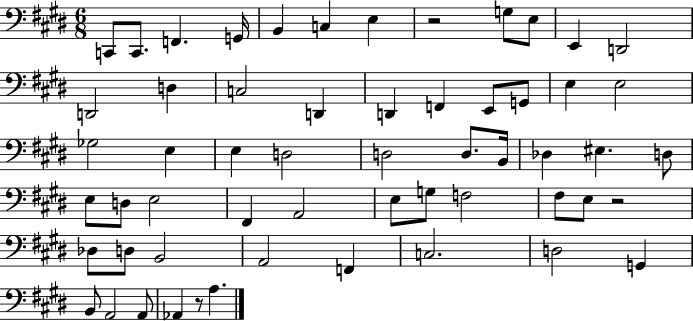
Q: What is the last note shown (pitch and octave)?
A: A3